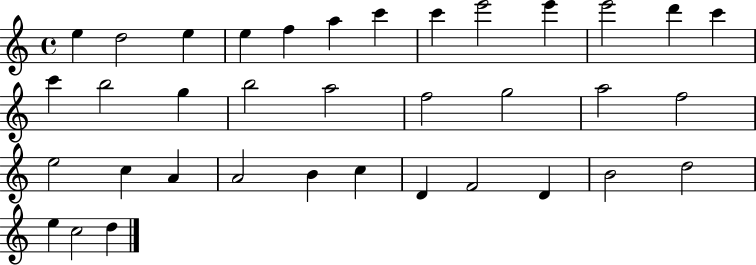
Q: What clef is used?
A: treble